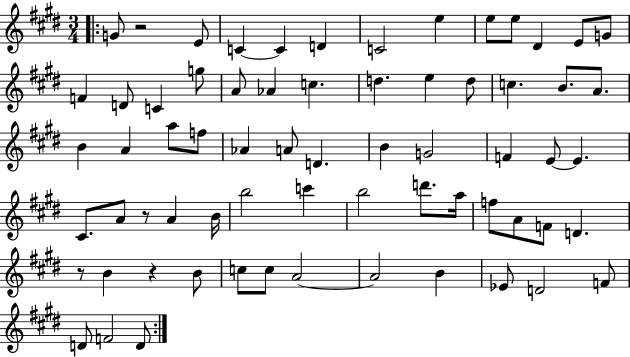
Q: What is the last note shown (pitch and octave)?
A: D4